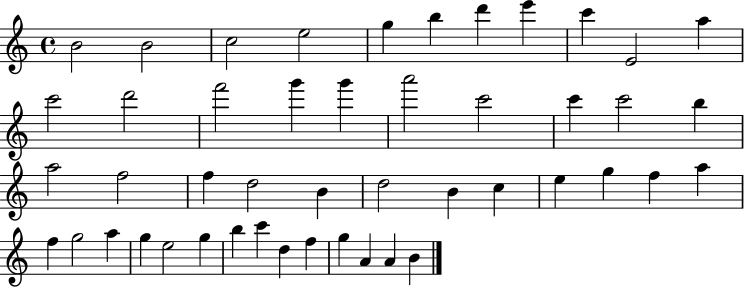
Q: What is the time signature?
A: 4/4